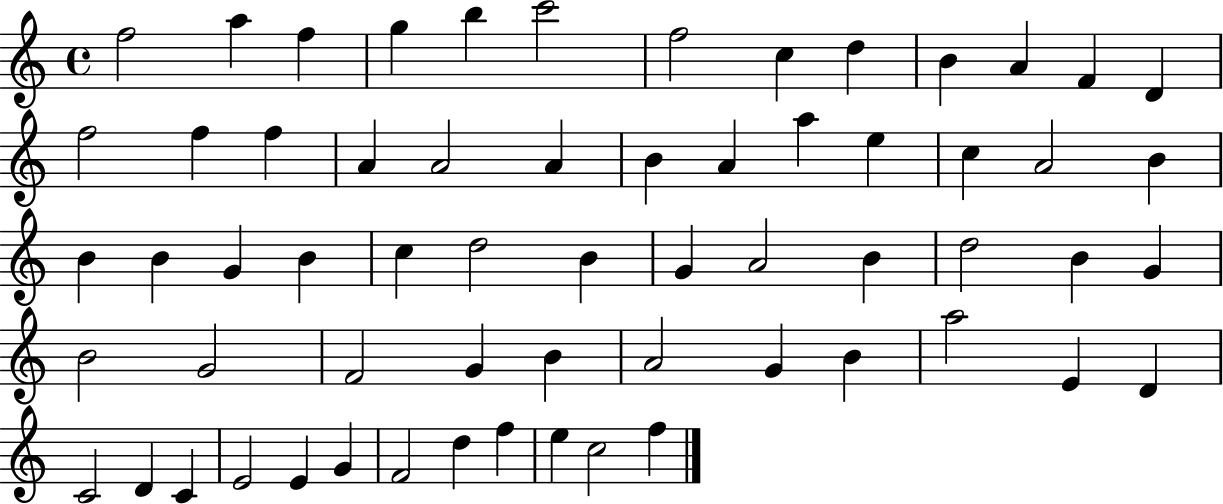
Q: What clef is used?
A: treble